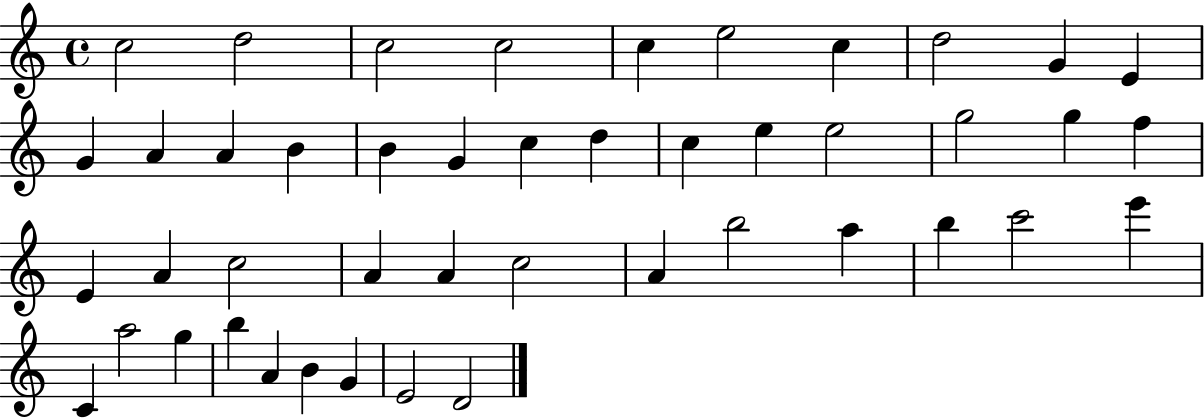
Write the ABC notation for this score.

X:1
T:
M:C
L:1/8
K:C
c4 d4 | c4 c4 | c2 e4 c2 | d4 G2 E2 |
G2 A2 A2 B2 | B2 G2 c2 d2 | c2 e2 e4 | g4 g2 f2 |
E2 A2 c4 | A2 A2 c4 | A2 b4 a2 | b2 c'4 e'2 |
C2 a4 g2 | b2 A2 B2 G2 | E4 D4 |]